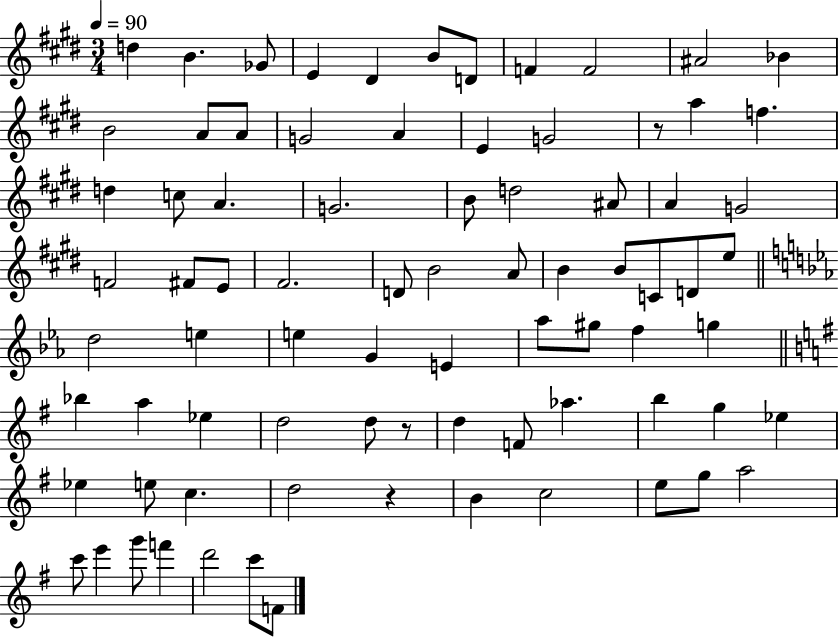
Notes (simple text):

D5/q B4/q. Gb4/e E4/q D#4/q B4/e D4/e F4/q F4/h A#4/h Bb4/q B4/h A4/e A4/e G4/h A4/q E4/q G4/h R/e A5/q F5/q. D5/q C5/e A4/q. G4/h. B4/e D5/h A#4/e A4/q G4/h F4/h F#4/e E4/e F#4/h. D4/e B4/h A4/e B4/q B4/e C4/e D4/e E5/e D5/h E5/q E5/q G4/q E4/q Ab5/e G#5/e F5/q G5/q Bb5/q A5/q Eb5/q D5/h D5/e R/e D5/q F4/e Ab5/q. B5/q G5/q Eb5/q Eb5/q E5/e C5/q. D5/h R/q B4/q C5/h E5/e G5/e A5/h C6/e E6/q G6/e F6/q D6/h C6/e F4/e